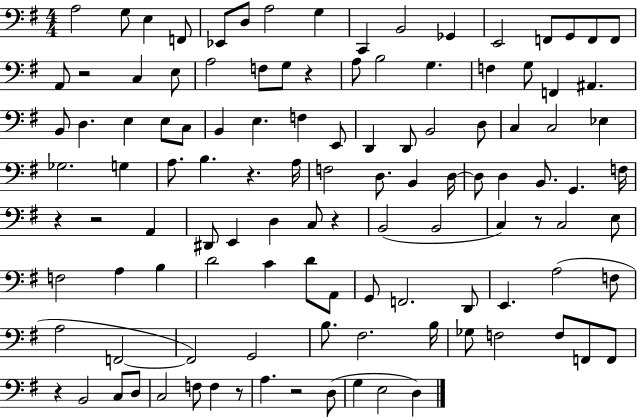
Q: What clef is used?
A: bass